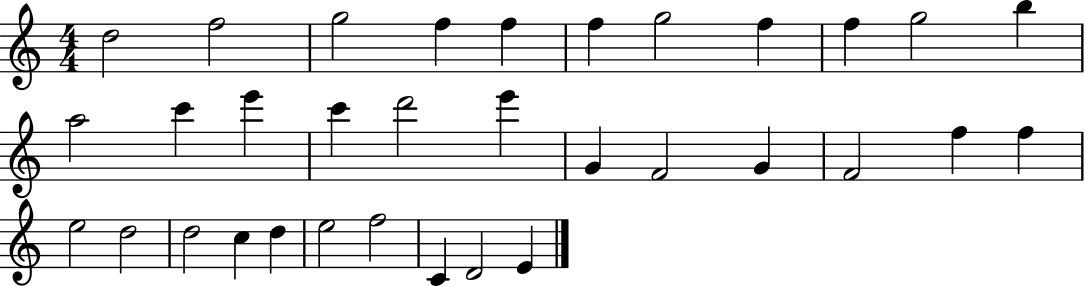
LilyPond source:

{
  \clef treble
  \numericTimeSignature
  \time 4/4
  \key c \major
  d''2 f''2 | g''2 f''4 f''4 | f''4 g''2 f''4 | f''4 g''2 b''4 | \break a''2 c'''4 e'''4 | c'''4 d'''2 e'''4 | g'4 f'2 g'4 | f'2 f''4 f''4 | \break e''2 d''2 | d''2 c''4 d''4 | e''2 f''2 | c'4 d'2 e'4 | \break \bar "|."
}